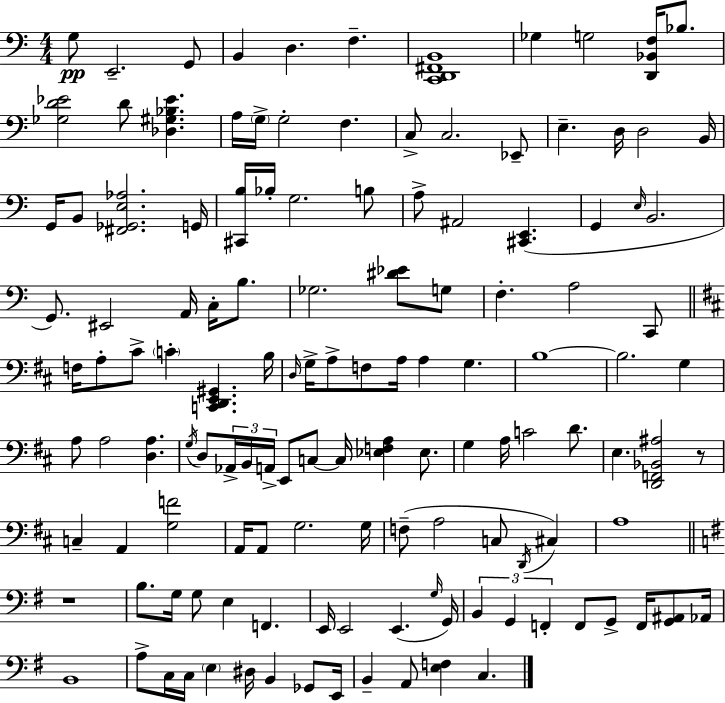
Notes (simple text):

G3/e E2/h. G2/e B2/q D3/q. F3/q. [C2,D2,F#2,B2]/w Gb3/q G3/h [D2,Bb2,F3]/s Bb3/e. [Gb3,D4,Eb4]/h D4/e [Db3,G#3,Bb3,Eb4]/q. A3/s G3/s G3/h F3/q. C3/e C3/h. Eb2/e E3/q. D3/s D3/h B2/s G2/s B2/e [F#2,Gb2,E3,Ab3]/h. G2/s [C#2,B3]/s Bb3/s G3/h. B3/e A3/e A#2/h [C#2,E2]/q. G2/q {E3/s} B2/h. G2/e. E#2/h A2/s C3/s B3/e. Gb3/h. [D#4,Eb4]/e G3/e F3/q. A3/h C2/e F3/s A3/e C#4/e C4/q [C2,D2,E2,G#2]/q. B3/s {D3/s} G3/s A3/e F3/e A3/s A3/q G3/q. B3/w B3/h. G3/q A3/e A3/h [D3,A3]/q. {G3/s} D3/e 3(Ab2/s B2/s A2/s) E2/e C3/e C3/s [Eb3,F3,A3]/q Eb3/e. G3/q A3/s C4/h D4/e. E3/q. [D2,F2,Bb2,A#3]/h R/e C3/q A2/q [G3,F4]/h A2/s A2/e G3/h. G3/s F3/e A3/h C3/e {D2/s} C#3/q A3/w R/w B3/e. G3/s G3/e E3/q F2/q. E2/s E2/h E2/q. {G3/s} G2/s 3(B2/q G2/q F2/q) F2/e G2/e F2/s [G2,A#2]/e Ab2/s B2/w A3/e C3/s C3/s E3/q D#3/s B2/q Gb2/e E2/s B2/q A2/e [E3,F3]/q C3/q.